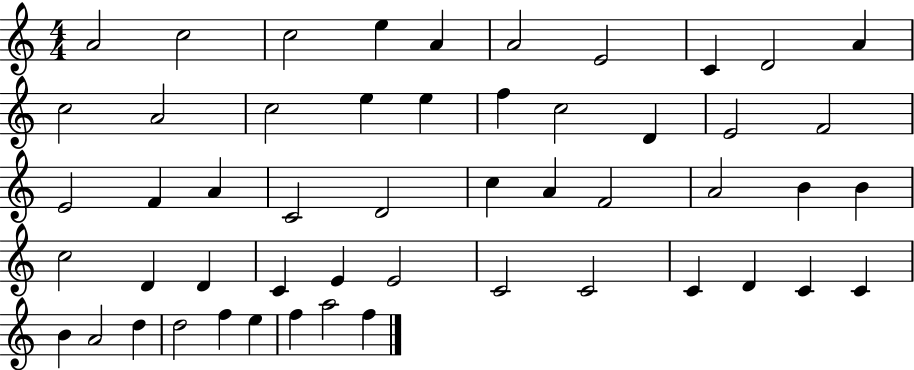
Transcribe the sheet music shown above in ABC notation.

X:1
T:
M:4/4
L:1/8
K:C
A4 c4 | c4 e2 A2 | A4 E4 | C2 D4 A2 |
c4 A4 | c4 e2 e2 | f2 c4 D2 | E4 F4 |
E4 F2 A2 | C4 D4 | c2 A2 F4 | A4 B2 B2 |
c4 D2 D2 | C2 E2 E4 | C4 C4 | C2 D2 C2 C2 |
B2 A4 d2 | d4 f2 e2 | f2 a4 f2 |]